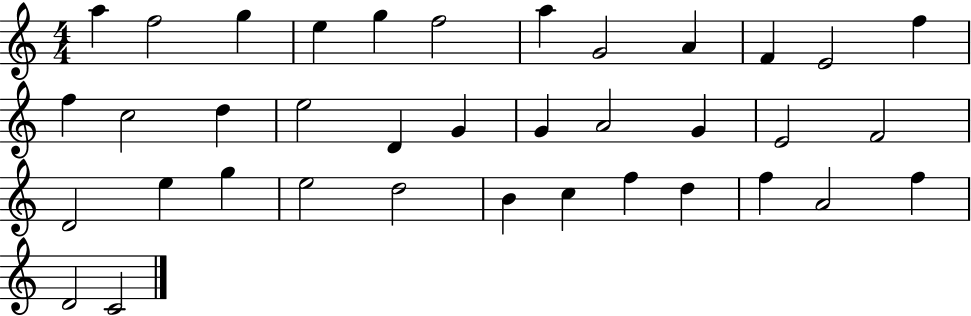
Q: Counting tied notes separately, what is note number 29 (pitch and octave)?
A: B4